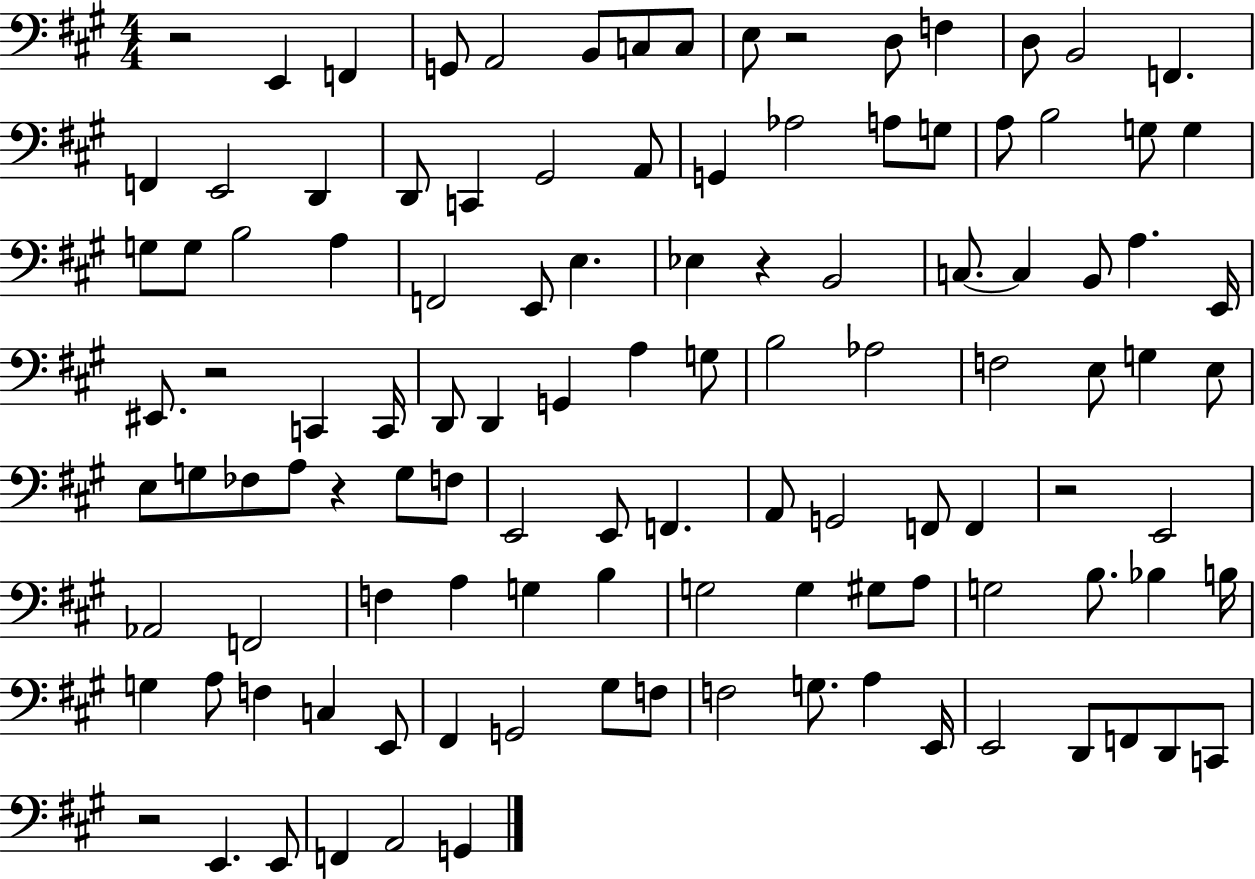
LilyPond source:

{
  \clef bass
  \numericTimeSignature
  \time 4/4
  \key a \major
  r2 e,4 f,4 | g,8 a,2 b,8 c8 c8 | e8 r2 d8 f4 | d8 b,2 f,4. | \break f,4 e,2 d,4 | d,8 c,4 gis,2 a,8 | g,4 aes2 a8 g8 | a8 b2 g8 g4 | \break g8 g8 b2 a4 | f,2 e,8 e4. | ees4 r4 b,2 | c8.~ c4 b,8 a4. e,16 | \break eis,8. r2 c,4 c,16 | d,8 d,4 g,4 a4 g8 | b2 aes2 | f2 e8 g4 e8 | \break e8 g8 fes8 a8 r4 g8 f8 | e,2 e,8 f,4. | a,8 g,2 f,8 f,4 | r2 e,2 | \break aes,2 f,2 | f4 a4 g4 b4 | g2 g4 gis8 a8 | g2 b8. bes4 b16 | \break g4 a8 f4 c4 e,8 | fis,4 g,2 gis8 f8 | f2 g8. a4 e,16 | e,2 d,8 f,8 d,8 c,8 | \break r2 e,4. e,8 | f,4 a,2 g,4 | \bar "|."
}